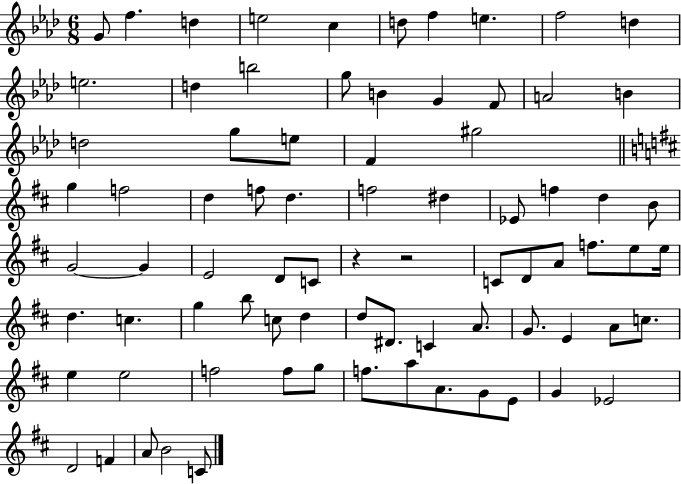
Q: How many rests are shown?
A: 2